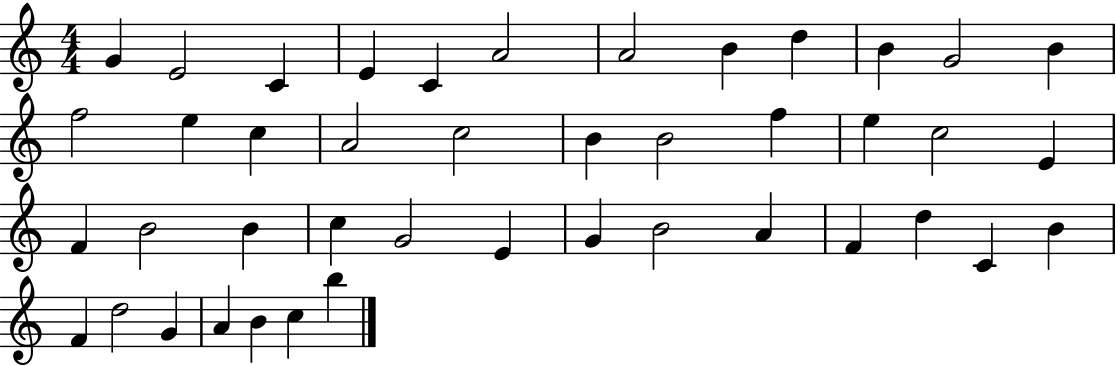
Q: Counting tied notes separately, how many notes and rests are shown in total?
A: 43